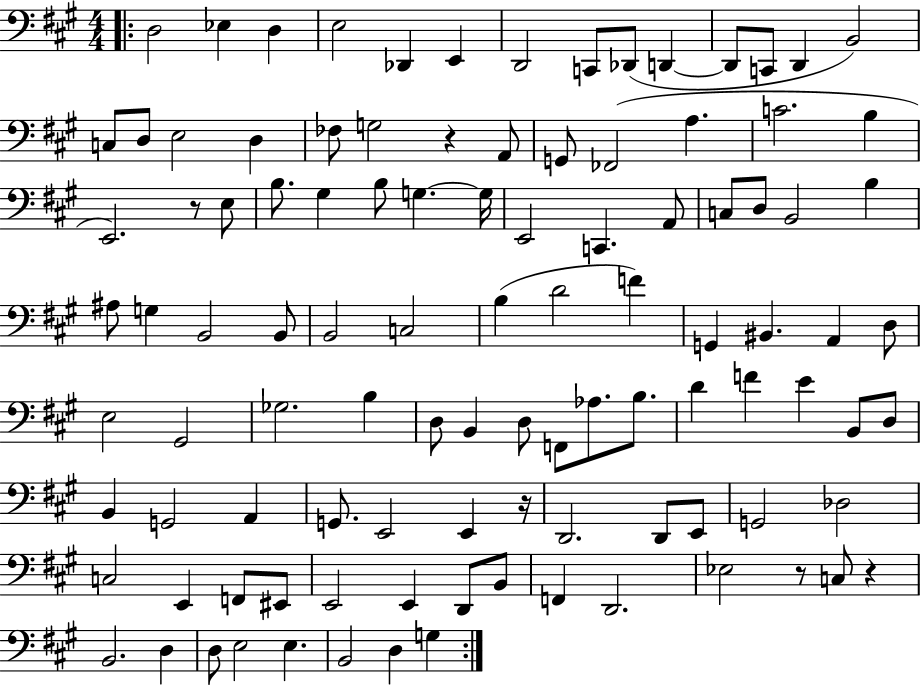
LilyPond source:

{
  \clef bass
  \numericTimeSignature
  \time 4/4
  \key a \major
  \repeat volta 2 { \bar ".|:" d2 ees4 d4 | e2 des,4 e,4 | d,2 c,8 des,8( d,4~ | d,8 c,8 d,4 b,2) | \break c8 d8 e2 d4 | fes8 g2 r4 a,8 | g,8 fes,2( a4. | c'2. b4 | \break e,2.) r8 e8 | b8. gis4 b8 g4.~ g16 | e,2 c,4. a,8 | c8 d8 b,2 b4 | \break ais8 g4 b,2 b,8 | b,2 c2 | b4( d'2 f'4) | g,4 bis,4. a,4 d8 | \break e2 gis,2 | ges2. b4 | d8 b,4 d8 f,8 aes8. b8. | d'4 f'4 e'4 b,8 d8 | \break b,4 g,2 a,4 | g,8. e,2 e,4 r16 | d,2. d,8 e,8 | g,2 des2 | \break c2 e,4 f,8 eis,8 | e,2 e,4 d,8 b,8 | f,4 d,2. | ees2 r8 c8 r4 | \break b,2. d4 | d8 e2 e4. | b,2 d4 g4 | }
}